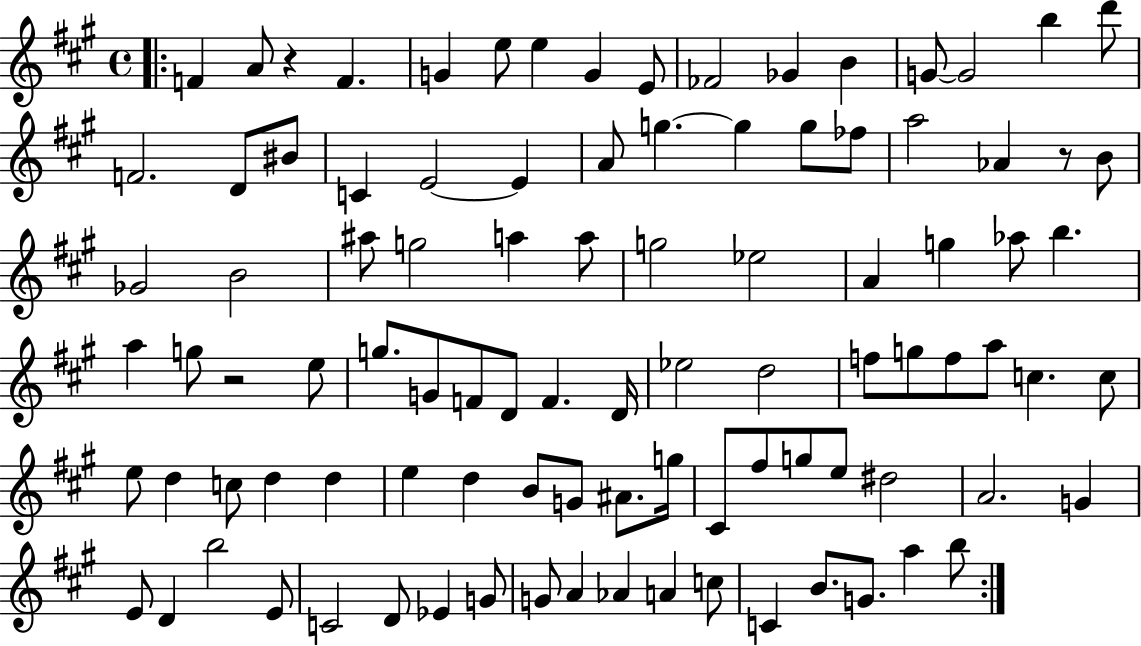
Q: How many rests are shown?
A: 3